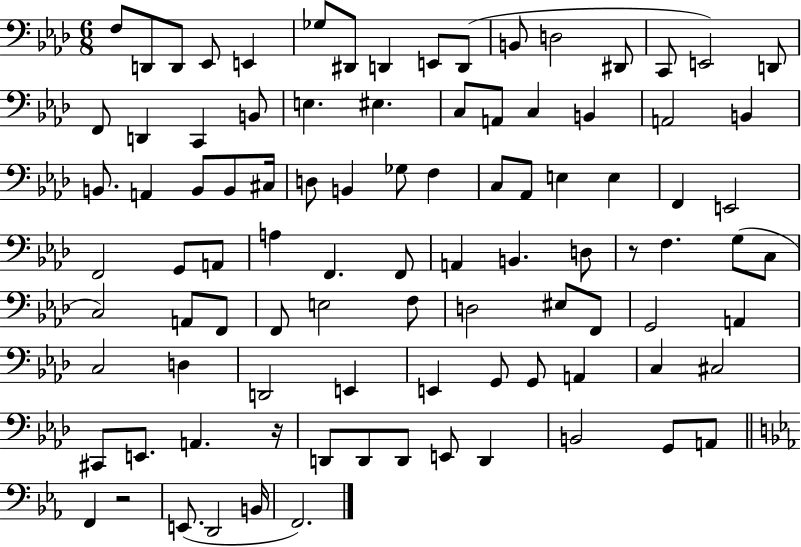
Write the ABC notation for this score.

X:1
T:
M:6/8
L:1/8
K:Ab clef=bass
F, =D,, =D,, E,, =E,,2 | _G, ^D,, =D,,2 =E,, (=D,, | =B,, =D,4 ^D,, | C,, =E,,4) =D,, |
F,, =D,,2 C,,2 =B,, | =E,3 ^E,3 | C, =A,, C,2 =B,,2 | =A,,4 =B,,2 |
=B,,3/2 =A,,2 =B,, =B,, ^C,/2 | =D, =B,,2 _G, F,2 | C, A,, =E,2 =E,2 | F,,2 =E,,4 |
F,,4 G,, =A,, | =A,2 F,,3 F,, | =A,,2 =B,,3 =D, | z F,3 (G, C, |
C,4) =A,, F,, | F,, =E,4 F, | =D,4 ^E, F,, | G,,4 =A,,2 |
C,4 =D,2 | =D,,4 =E,,2 | =E,,2 G,, G,, =A,,2 | C,2 ^C,4 |
^C,, =E,,3/2 =A,,3 z/2 | =D,, =D,, =D,, =E,, =D,,2 | =B,,4 G,, =A,, ||
K:Eb clef=bass
F,,2 z4 | (=E,,3/2 D,,4 =B,,/2 | F,,6) |]